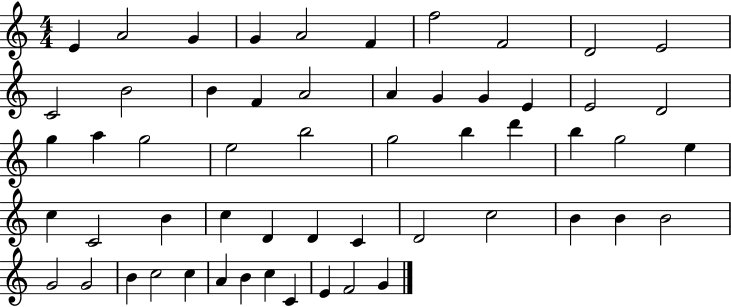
E4/q A4/h G4/q G4/q A4/h F4/q F5/h F4/h D4/h E4/h C4/h B4/h B4/q F4/q A4/h A4/q G4/q G4/q E4/q E4/h D4/h G5/q A5/q G5/h E5/h B5/h G5/h B5/q D6/q B5/q G5/h E5/q C5/q C4/h B4/q C5/q D4/q D4/q C4/q D4/h C5/h B4/q B4/q B4/h G4/h G4/h B4/q C5/h C5/q A4/q B4/q C5/q C4/q E4/q F4/h G4/q